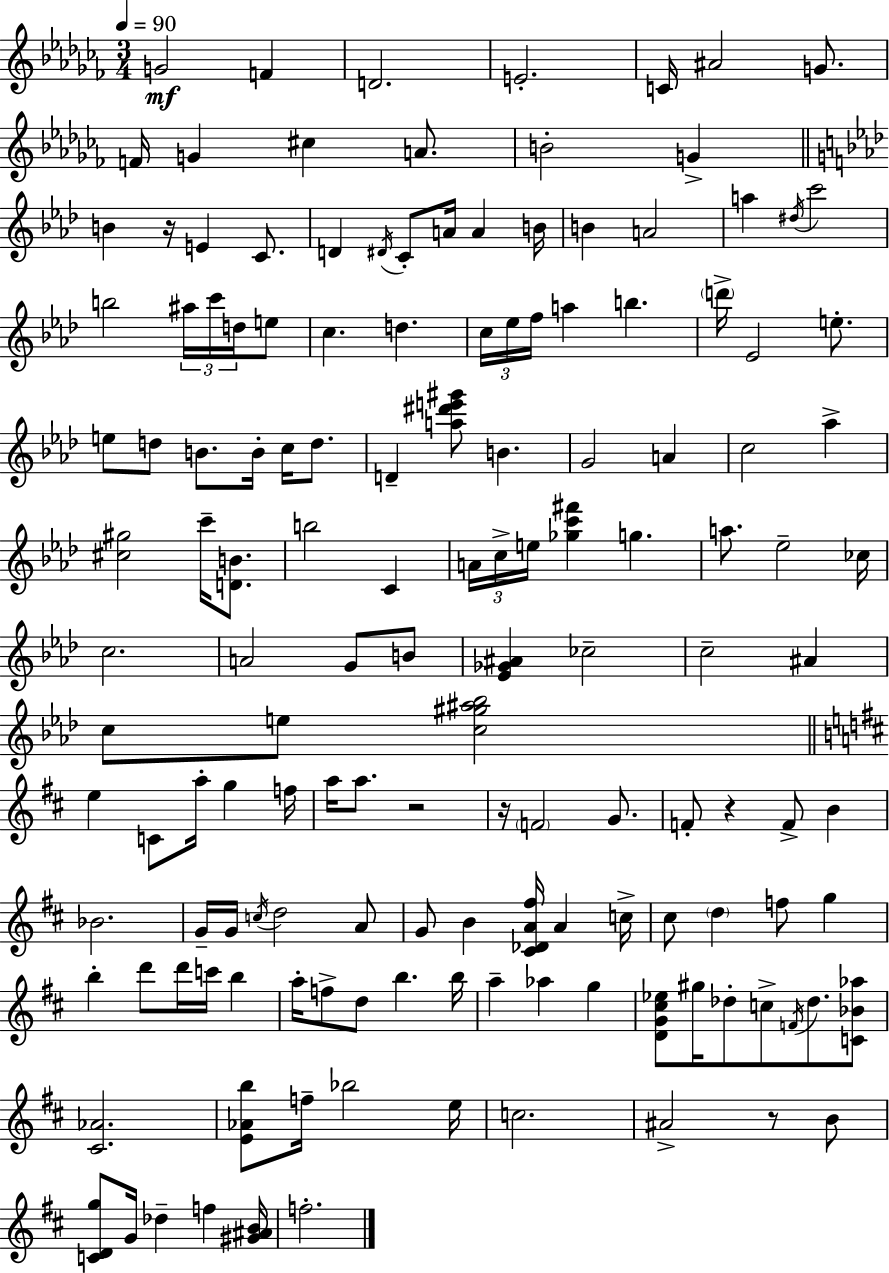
X:1
T:
M:3/4
L:1/8
Q:1/4=90
K:Abm
!mf!=G4 =F2 | =D6 | .=E6 | =C/2 ^A4 =G3/2 |
=F/2 =G2 ^c2 =A3/2 | .=B4 !accent!=G2 ||
K:Ab
=B2 z/2 =E2 C3/2 | =D2 {/^D/2} .C =A/2 =A2 =B/2 | =B2 =A4 | =a2 {/^d/2} c'4 |
=b4 (3^a/2 c'/2 =d/2 =e | c3 =d3 | (3c/2 e/2 f/2 =a2 =b3 | !accent!=d'/2 E4 .=e3/2 |
=e =d =B3/2 .=B/2 c/2 =d3/2 | !tenuto!=D2 [=a^d'=e'^g'] =B3 | G4 =A2 | c4 !accent!a2 |
[^c^g]4 !tenuto!=c'/2 [=D=B]3/2 | =b4 C2 | (3=A/2 !accent!c/2 =e/2 [_gc'^f']2 =g3 | =a3/2 !tenuto!e4 _c/2 |
c6 | =A4 G =B | [E_G^A]2 !tenuto!_c4 | !tenuto!c4 ^A2 |
c =e [c^g^ab]4 ||
K:Bm
e2 =C .a/2 g2 =f/2 | a/2 a3/2 z4 | z/2 =F4 G3/2 | .=F z2 !accent!=F B2 |
_B6 | !tenuto!G/2 G/2 {/=c/2} d4 A | G B2 [C_DAf]/2 A2 !accent!=c/2 | c d2 =f g2 |
.b2 d' d'/2 =c'/2 b2 | .a/2 !accent!=f d b3 b/2 | !tenuto!a2 _a2 g2 | [DGc_e] ^g/2 ._d !accent!=c {/=F/2} _d3/2 [=C_B_a] |
[C_A]6 | [E_Ab] !tenuto!=f/2 _b4 e/2 | =c6 | !accent!^A4 z B |
[=CDg] G/2 !tenuto!_d2 =f2 [^G^AB]/2 | .=f6 |]